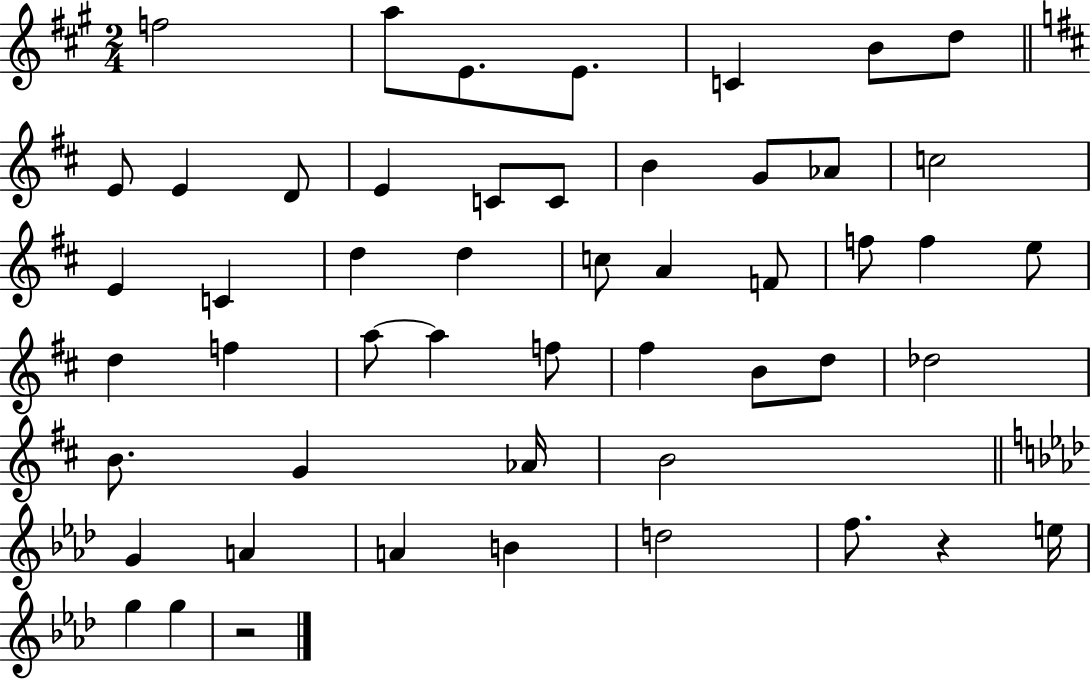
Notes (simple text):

F5/h A5/e E4/e. E4/e. C4/q B4/e D5/e E4/e E4/q D4/e E4/q C4/e C4/e B4/q G4/e Ab4/e C5/h E4/q C4/q D5/q D5/q C5/e A4/q F4/e F5/e F5/q E5/e D5/q F5/q A5/e A5/q F5/e F#5/q B4/e D5/e Db5/h B4/e. G4/q Ab4/s B4/h G4/q A4/q A4/q B4/q D5/h F5/e. R/q E5/s G5/q G5/q R/h